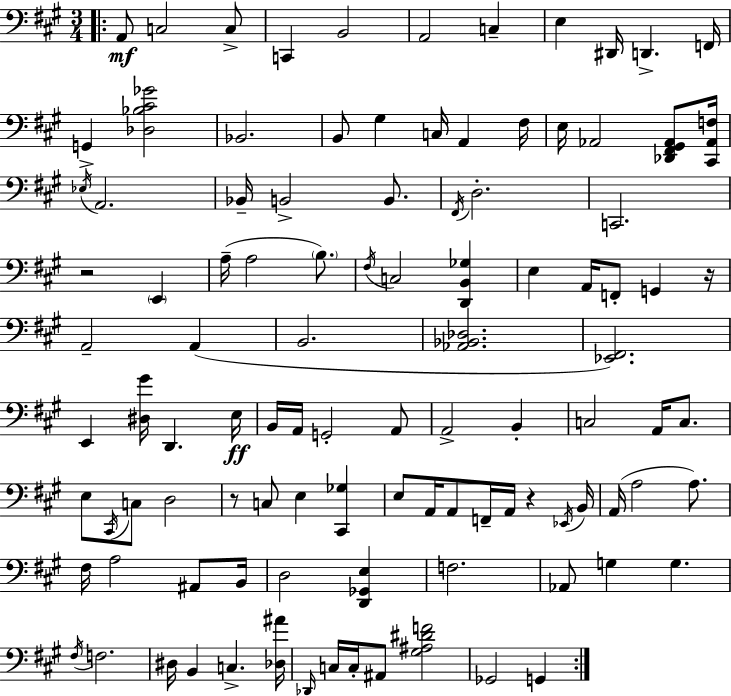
A2/e C3/h C3/e C2/q B2/h A2/h C3/q E3/q D#2/s D2/q. F2/s G2/q [Db3,Bb3,C#4,Gb4]/h Bb2/h. B2/e G#3/q C3/s A2/q F#3/s E3/s Ab2/h [Db2,F#2,G#2,Ab2]/e [C#2,Ab2,F3]/s {Eb3/s} A2/h. Bb2/s B2/h B2/e. {F#2/s} D3/h. C2/h. R/h E2/q A3/s A3/h B3/e. {F#3/s} C3/h [D2,B2,Gb3]/q E3/q A2/s F2/e G2/q R/s A2/h A2/q B2/h. [Ab2,Bb2,Db3]/h. [Eb2,F#2]/h. E2/q [D#3,G#4]/s D2/q. E3/s B2/s A2/s G2/h A2/e A2/h B2/q C3/h A2/s C3/e. E3/e {C#2/s} C3/e D3/h R/e C3/e E3/q [C#2,Gb3]/q E3/e A2/s A2/e F2/s A2/s R/q {Eb2/s} B2/s A2/s A3/h A3/e. F#3/s A3/h A#2/e B2/s D3/h [D2,Gb2,E3]/q F3/h. Ab2/e G3/q G3/q. {F#3/s} F3/h. D#3/s B2/q C3/q. [Db3,A#4]/s {Db2/s} C3/s C3/s A#2/e [G#3,A#3,D#4,F4]/h Gb2/h G2/q